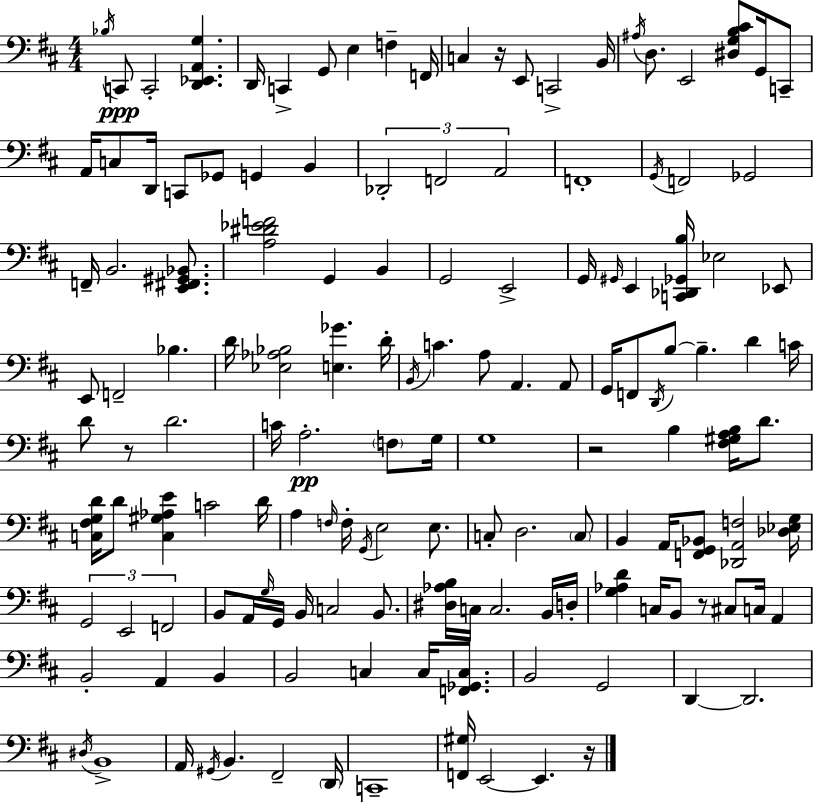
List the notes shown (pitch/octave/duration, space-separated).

{Bb3/s} C2/e C2/h [D2,Eb2,A2,G3]/q. D2/s C2/q G2/e E3/q F3/q F2/s C3/q R/s E2/e C2/h B2/s {A#3/s} D3/e. E2/h [D#3,G3,B3,C#4]/e G2/s C2/e A2/s C3/e D2/s C2/e Gb2/e G2/q B2/q 3(Db2/h F2/h A2/h) F2/w {G2/s} F2/h Gb2/h F2/s B2/h. [E2,F#2,G#2,Bb2]/e. [A3,D#4,Eb4,F4]/h G2/q B2/q G2/h E2/h G2/s {G#2/s} E2/q [C2,Db2,Gb2,B3]/s Eb3/h Eb2/e E2/e F2/h Bb3/q. D4/s [Eb3,Ab3,Bb3]/h [E3,Gb4]/q. D4/s {B2/s} C4/q. A3/e A2/q. A2/e G2/s F2/e {D2/s} B3/e B3/q. D4/q C4/s D4/e R/e D4/h. C4/s A3/h. F3/e G3/s G3/w R/h B3/q [F#3,G#3,A3,B3]/s D4/e. [C3,F#3,G3,D4]/s D4/e [C3,G#3,Ab3,E4]/q C4/h D4/s A3/q {F3/s} F3/s {G2/s} E3/h E3/e. C3/e D3/h. C3/e B2/q A2/s [F2,G2,Bb2]/e [Db2,A2,F3]/h [Db3,Eb3,G3]/s 3(G2/h E2/h F2/h) B2/e A2/s {G3/s} G2/s B2/s C3/h B2/e. [D#3,Ab3,B3]/s C3/s C3/h. B2/s D3/s [G3,Ab3,D4]/q C3/s B2/e R/e C#3/e C3/s A2/q B2/h A2/q B2/q B2/h C3/q C3/s [F2,Gb2,C3]/e. B2/h G2/h D2/q D2/h. {D#3/s} B2/w A2/s {G#2/s} B2/q. F#2/h D2/s C2/w [F2,G#3]/s E2/h E2/q. R/s